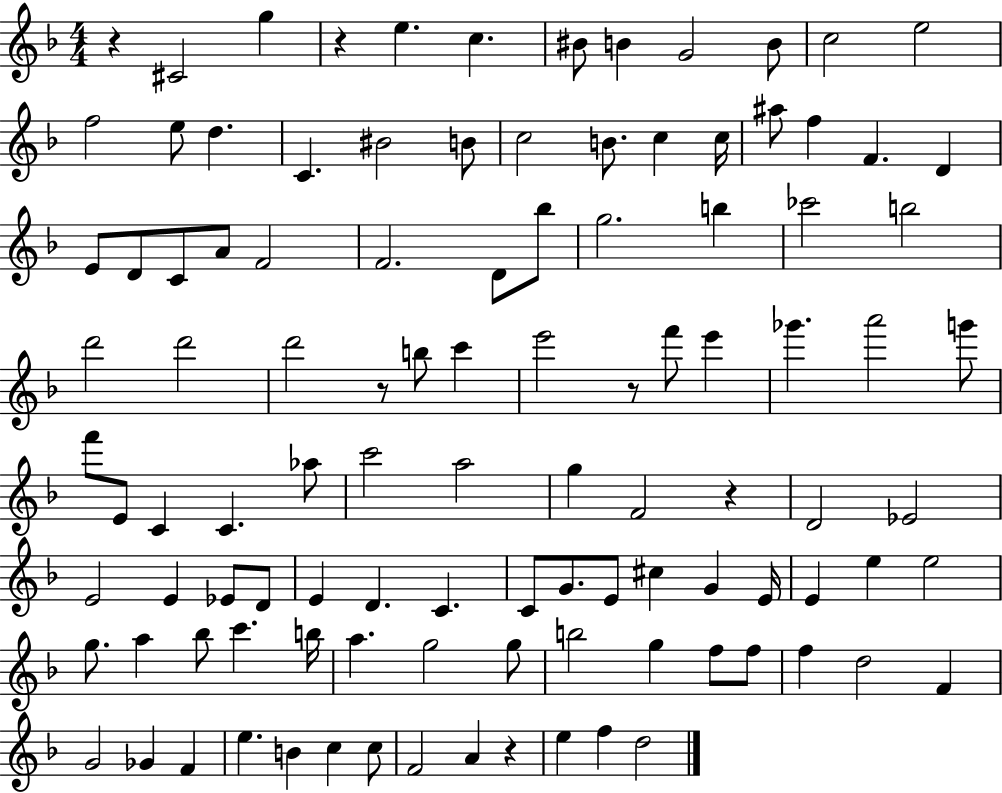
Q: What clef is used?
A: treble